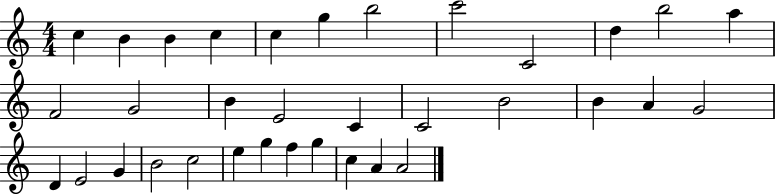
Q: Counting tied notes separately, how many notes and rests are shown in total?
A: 34